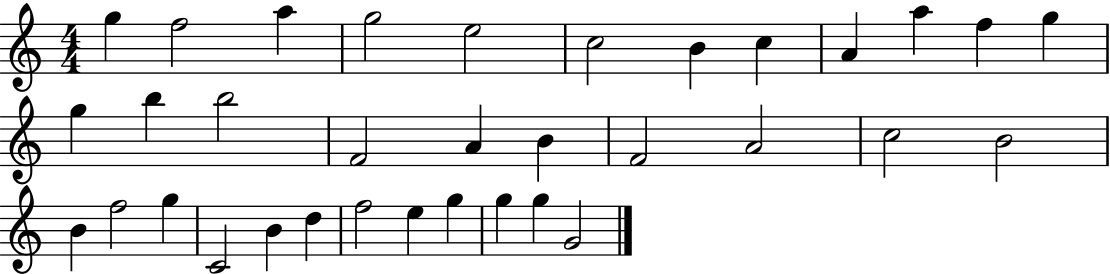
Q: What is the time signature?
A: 4/4